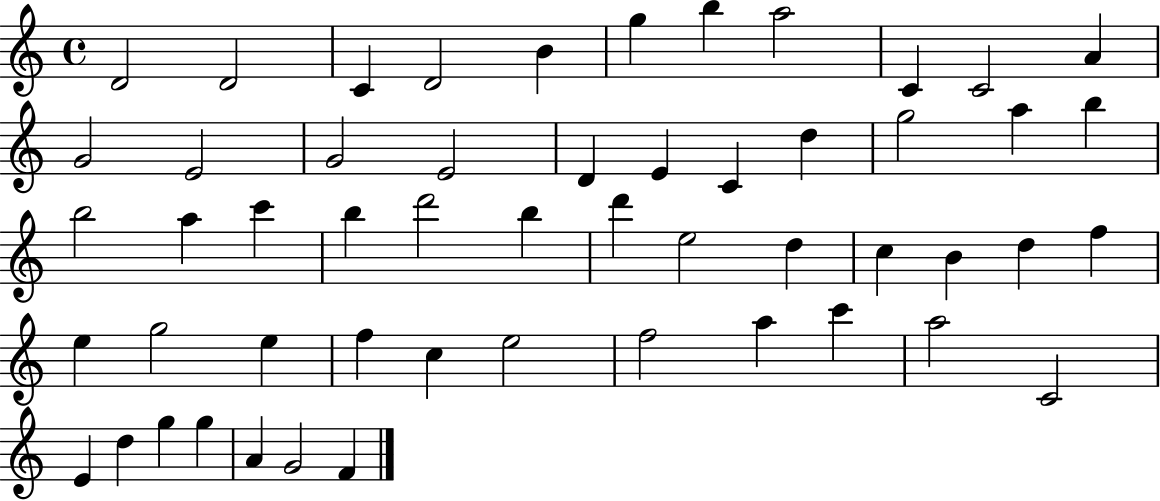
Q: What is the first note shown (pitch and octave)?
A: D4